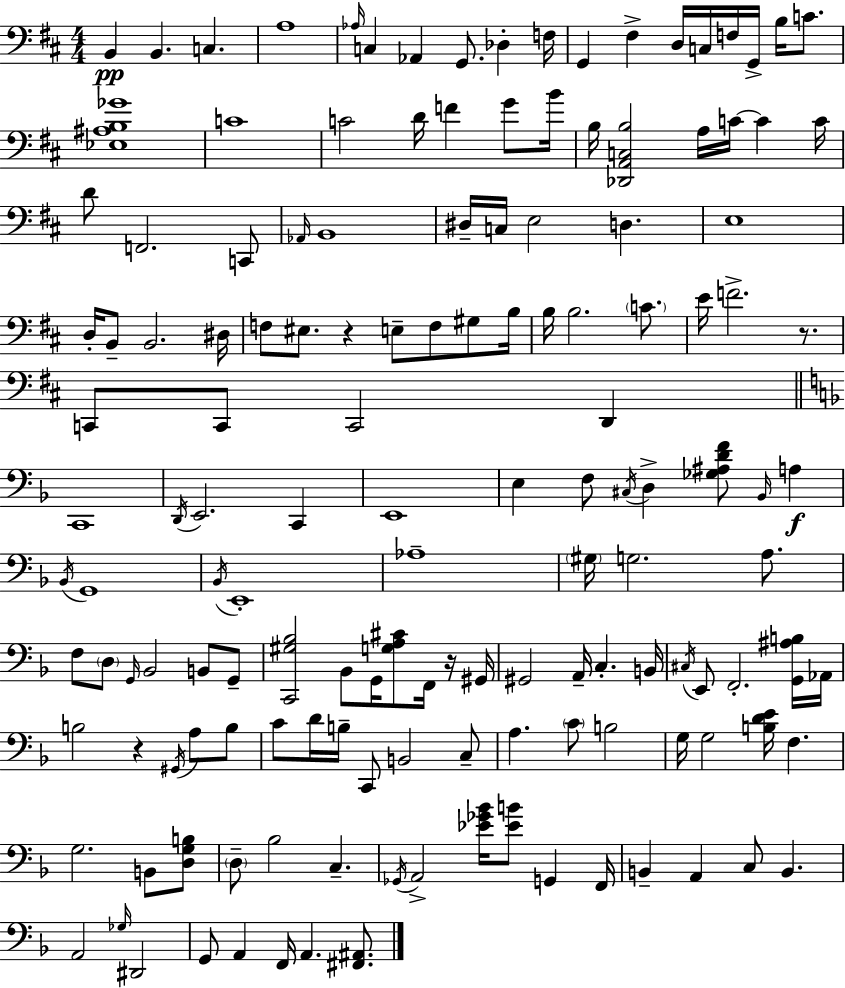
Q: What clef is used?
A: bass